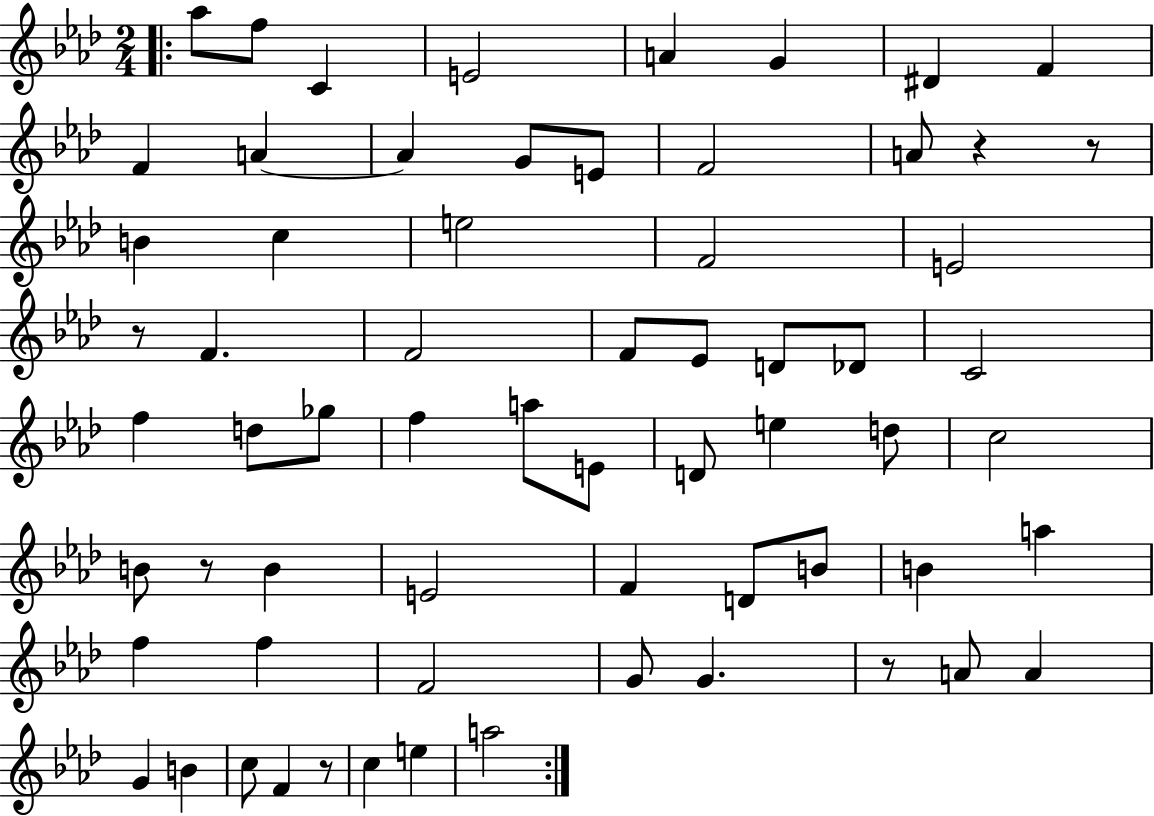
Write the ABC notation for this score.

X:1
T:
M:2/4
L:1/8
K:Ab
|: a f C2 | =E4 | =A2 G2 | ^D2 F2 |
F2 =A2- | =A2 G =E | F4 | =A z2 z |
=B2 c2 | =e4 | F4 | =E4 |
z F3 | F4 | F E =D _D | C4 |
f2 =d _g | f2 =a =E | =D =e2 =d | c4 |
=B z =B2 | =E4 | F2 =D =B | =B2 =a2 |
f2 f2 | F4 | G G3 | z =A =A2 |
G2 =B2 | c F2 z | c2 =e2 | =a4 :|